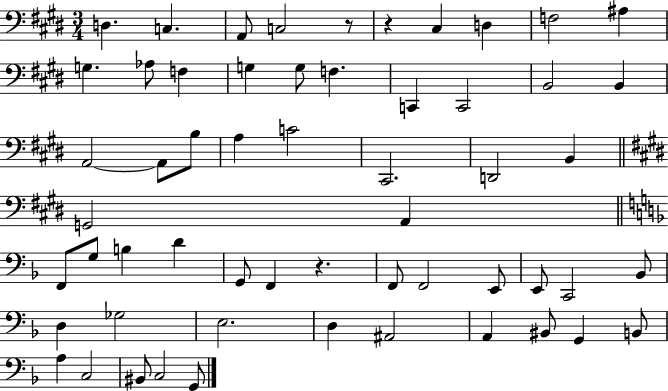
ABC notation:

X:1
T:
M:3/4
L:1/8
K:E clef=bass
=D,3 =C,3 | A,, =C,4 z | z2 C,2 =D,2 | =F,4 ^A,2 |
=G,3 _A, =F,2 | =G,2 =G, =F,3 | =C,,2 =C,,4 | B,,4 B,,2 |
A,,4- A,, B, | A,2 =C4 | C,,6 | =D,,4 B,,2 ||
K:E clef=bass
=G,,4 A,,2 ||
K:Dm clef=bass
F,, G, =B,2 D2 | G,, F,,2 z3 | F,, F,,4 E,, | E,, C,,4 B,, |
D,2 _G,4 | E,6 | D,2 ^A,,4 | A,,2 ^B,, G,,2 =B,, |
A,2 C,4 | ^B,, C,4 G,, |]